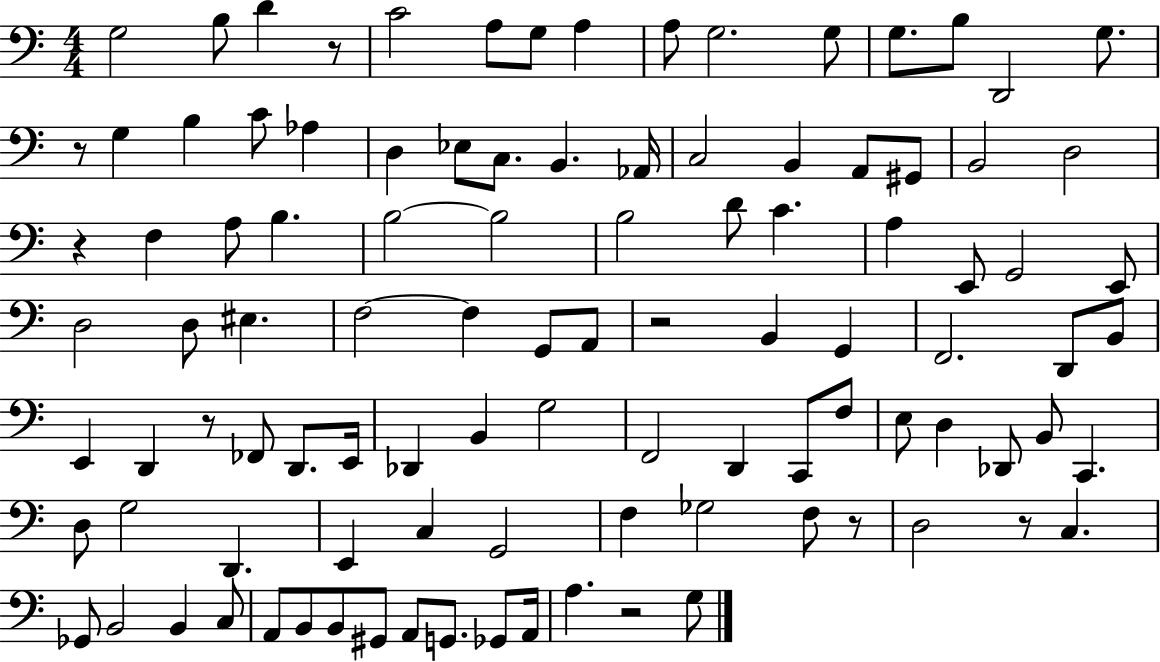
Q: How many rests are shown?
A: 8